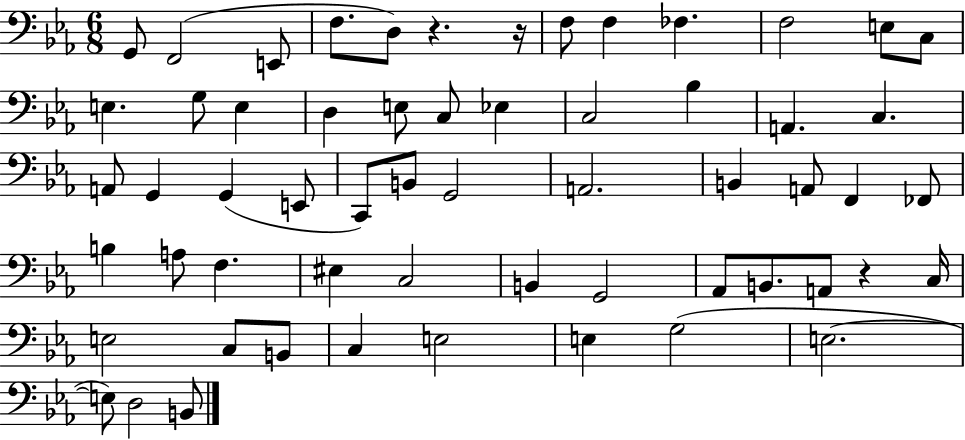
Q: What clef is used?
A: bass